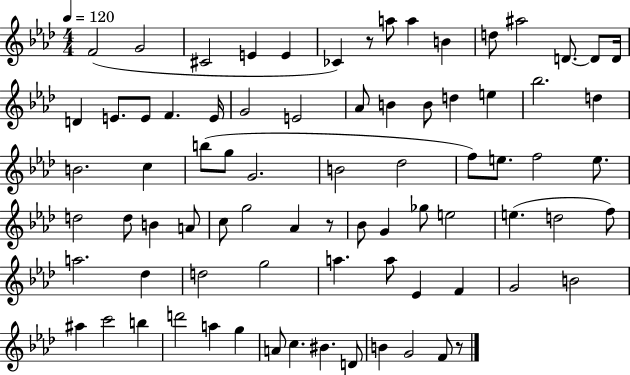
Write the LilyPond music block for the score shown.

{
  \clef treble
  \numericTimeSignature
  \time 4/4
  \key aes \major
  \tempo 4 = 120
  f'2( g'2 | cis'2 e'4 e'4 | ces'4) r8 a''8 a''4 b'4 | d''8 ais''2 d'8.~ d'8 d'16 | \break d'4 e'8. e'8 f'4. e'16 | g'2 e'2 | aes'8 b'4 b'8 d''4 e''4 | bes''2. d''4 | \break b'2. c''4 | b''8( g''8 g'2. | b'2 des''2 | f''8) e''8. f''2 e''8. | \break d''2 d''8 b'4 a'8 | c''8 g''2 aes'4 r8 | bes'8 g'4 ges''8 e''2 | e''4.( d''2 f''8) | \break a''2. des''4 | d''2 g''2 | a''4. a''8 ees'4 f'4 | g'2 b'2 | \break ais''4 c'''2 b''4 | d'''2 a''4 g''4 | a'8 c''4. bis'4. d'8 | b'4 g'2 f'8 r8 | \break \bar "|."
}